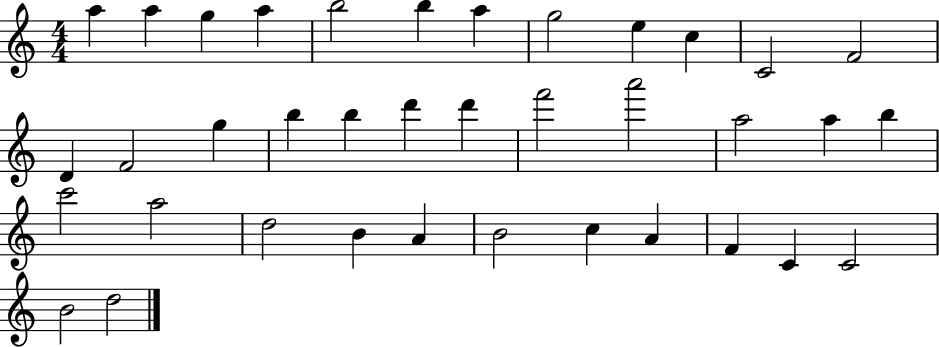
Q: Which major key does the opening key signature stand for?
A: C major